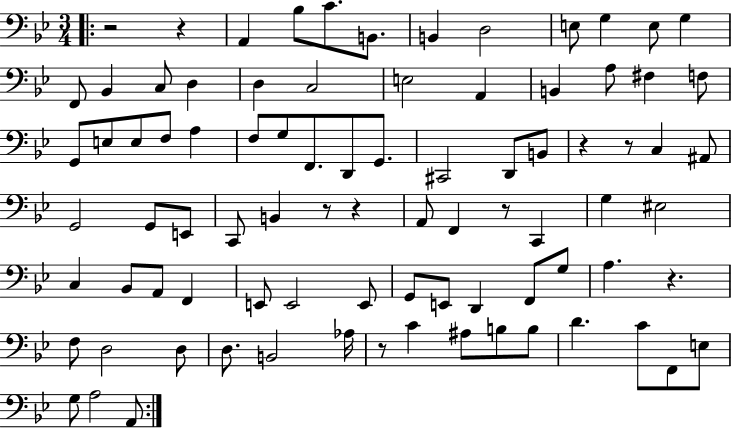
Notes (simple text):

R/h R/q A2/q Bb3/e C4/e. B2/e. B2/q D3/h E3/e G3/q E3/e G3/q F2/e Bb2/q C3/e D3/q D3/q C3/h E3/h A2/q B2/q A3/e F#3/q F3/e G2/e E3/e E3/e F3/e A3/q F3/e G3/e F2/e. D2/e G2/e. C#2/h D2/e B2/e R/q R/e C3/q A#2/e G2/h G2/e E2/e C2/e B2/q R/e R/q A2/e F2/q R/e C2/q G3/q E#3/h C3/q Bb2/e A2/e F2/q E2/e E2/h E2/e G2/e E2/e D2/q F2/e G3/e A3/q. R/q. F3/e D3/h D3/e D3/e. B2/h Ab3/s R/e C4/q A#3/e B3/e B3/e D4/q. C4/e F2/e E3/e G3/e A3/h A2/e